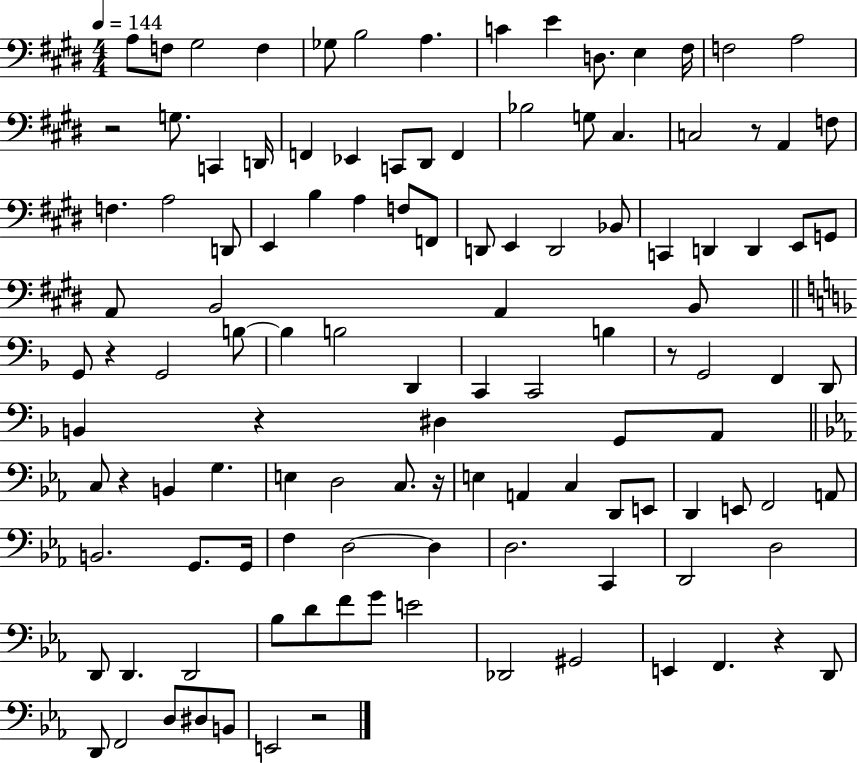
{
  \clef bass
  \numericTimeSignature
  \time 4/4
  \key e \major
  \tempo 4 = 144
  a8 f8 gis2 f4 | ges8 b2 a4. | c'4 e'4 d8. e4 fis16 | f2 a2 | \break r2 g8. c,4 d,16 | f,4 ees,4 c,8 dis,8 f,4 | bes2 g8 cis4. | c2 r8 a,4 f8 | \break f4. a2 d,8 | e,4 b4 a4 f8 f,8 | d,8 e,4 d,2 bes,8 | c,4 d,4 d,4 e,8 g,8 | \break a,8 b,2 a,4 b,8 | \bar "||" \break \key f \major g,8 r4 g,2 b8~ | b4 b2 d,4 | c,4 c,2 b4 | r8 g,2 f,4 d,8 | \break b,4 r4 dis4 g,8 a,8 | \bar "||" \break \key ees \major c8 r4 b,4 g4. | e4 d2 c8. r16 | e4 a,4 c4 d,8 e,8 | d,4 e,8 f,2 a,8 | \break b,2. g,8. g,16 | f4 d2~ d4 | d2. c,4 | d,2 d2 | \break d,8 d,4. d,2 | bes8 d'8 f'8 g'8 e'2 | des,2 gis,2 | e,4 f,4. r4 d,8 | \break d,8 f,2 d8 dis8 b,8 | e,2 r2 | \bar "|."
}